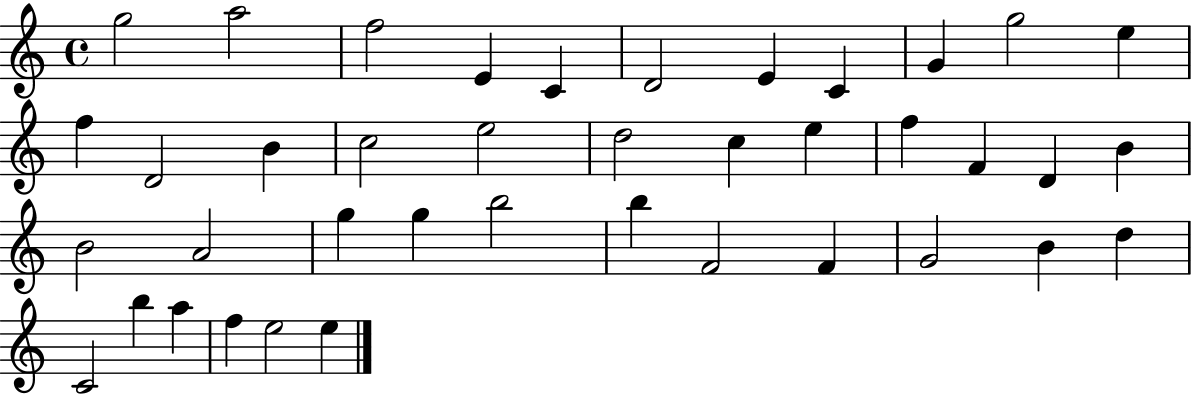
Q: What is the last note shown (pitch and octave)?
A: E5